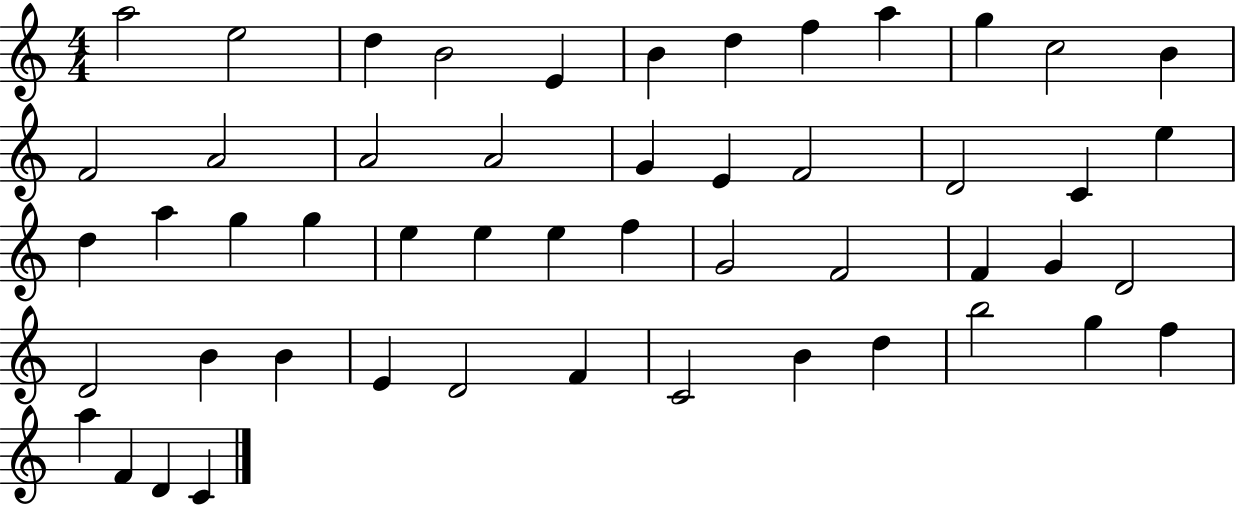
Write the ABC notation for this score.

X:1
T:
M:4/4
L:1/8
K:C
a4 e4 | d2 B4 E2 | B2 d2 f2 a2 | g2 c4 B2 |
F4 A4 | A4 A4 | G2 E2 F4 | D4 C2 e2 |
d2 a2 g2 g2 | e2 e2 e2 f2 | G4 F4 | F2 G2 D4 |
D4 B2 B2 | E2 D4 F2 | C4 B2 d2 | b4 g2 f2 |
a2 F2 D2 C2 |]